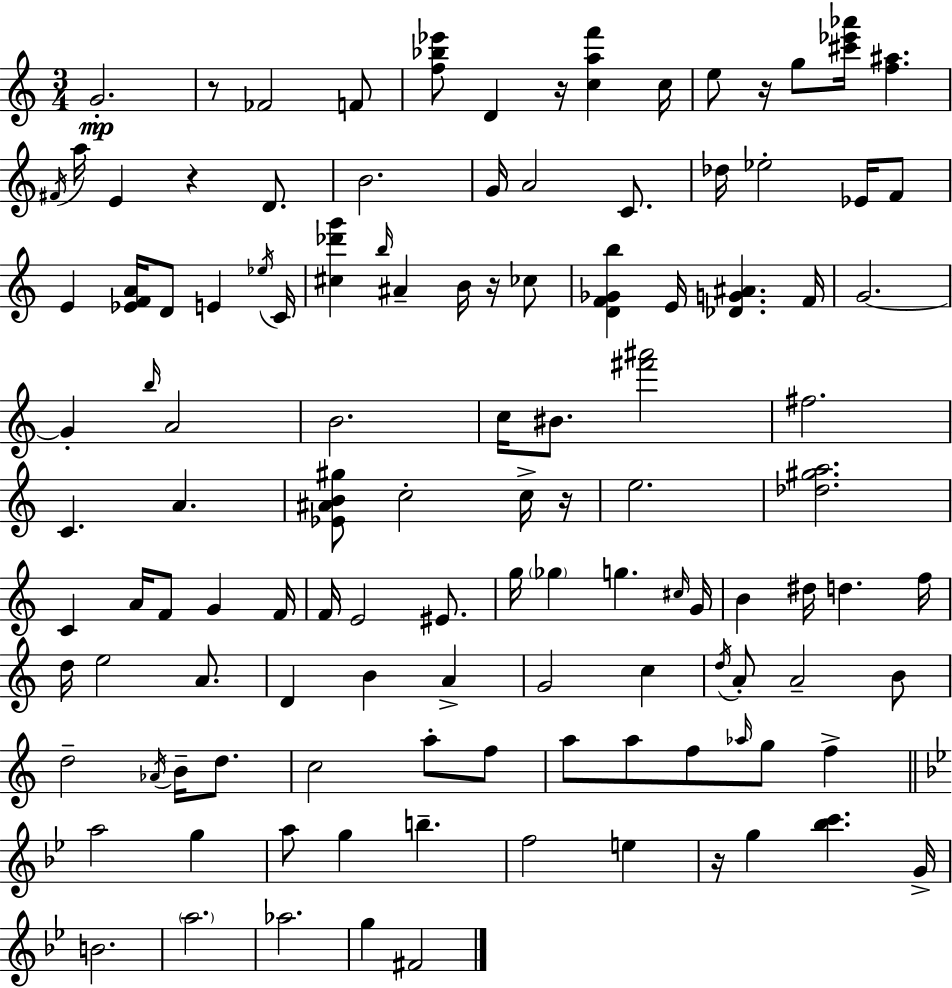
X:1
T:
M:3/4
L:1/8
K:Am
!mp!.G6 | z _F4 =F | [f_b_e'] D2 z/2 [caf']2 c/2 | e z/2 g [^c'_e'_a']/2 [f^a]3 |
{/^F/2} a/2 E2 z2 D3/2 | B6 | G/2 A4 C3/2 | _d/2 ._e4 _E/2 F |
E2 [_EFA]/2 D =E2 {/_e/2} C/2 | [^c_d'g']2 {b/2} !tenuto!^A2 B/2 z/2 _c | [DF_Gb]2 E/2 [_D=G^A]3 F/2 | G6- |
.G2 {b/2} A4 | B6 | c/2 ^B3/2 [^f'^a']4 | ^f6 |
C3 A3 | [_E^AB^g] .c4 !accent!c/2 z/2 | e6 | [_d^ga]6 |
C2 A/2 F G2 F/2 | F/2 E4 ^E3/2 | g/2 _g2 =g3 {^c/2} =G/2 | B2 ^d/2 =d3 f/2 |
d/2 e4 A3/2 | D2 B2 !accent!A2 | G4 c2 | {/d/2} .A !tenuto!A4 B |
!tenuto!d4 {/_A/2} !tenuto!B/2 d3/2 | c4 .a f | a a f {_a/2} g !accent!f2 ||
K:Bb
a4 g2 | a g2 !tenuto!=b3 | f4 =e2 | z/2 g2 [bc']3 !accent!G/2 |
=B6 | a6 | _a6 | g2 ^F4 |]